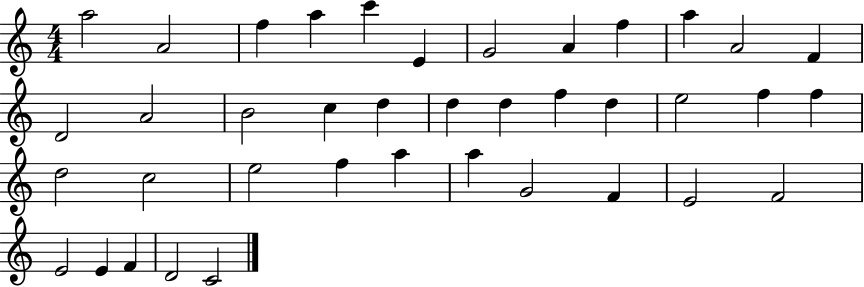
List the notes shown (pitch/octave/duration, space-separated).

A5/h A4/h F5/q A5/q C6/q E4/q G4/h A4/q F5/q A5/q A4/h F4/q D4/h A4/h B4/h C5/q D5/q D5/q D5/q F5/q D5/q E5/h F5/q F5/q D5/h C5/h E5/h F5/q A5/q A5/q G4/h F4/q E4/h F4/h E4/h E4/q F4/q D4/h C4/h